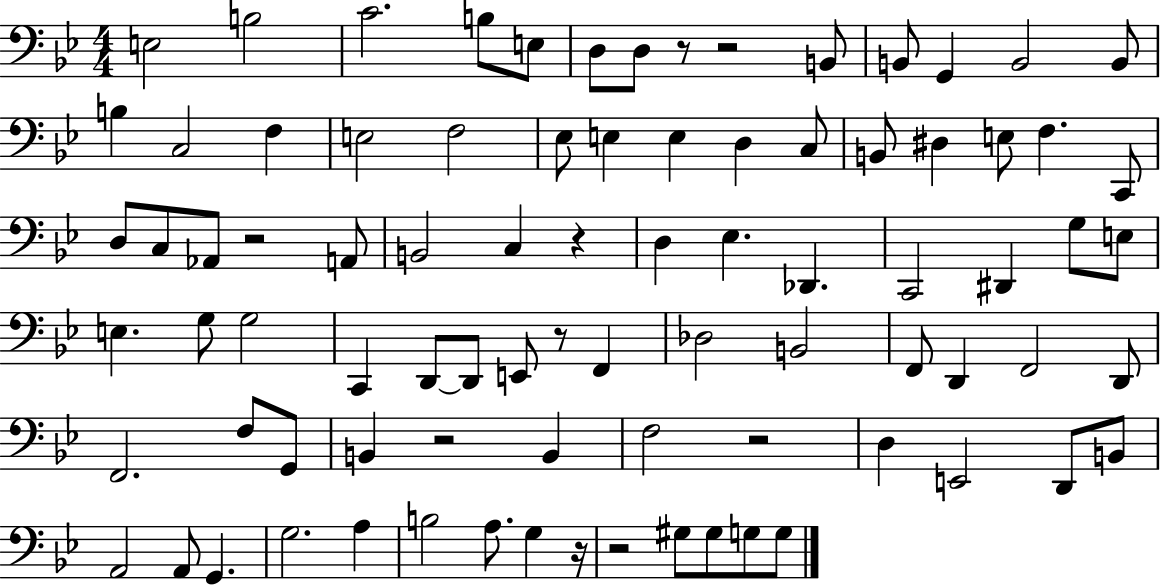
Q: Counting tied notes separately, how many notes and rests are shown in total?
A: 85